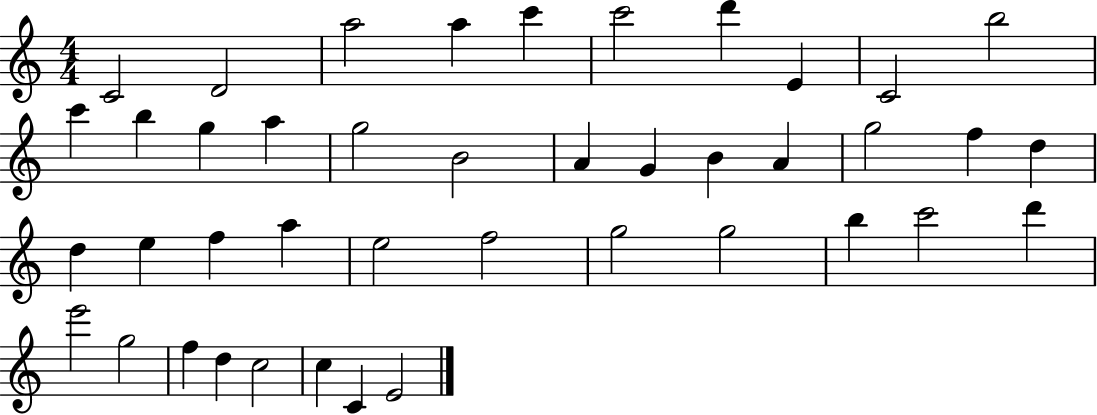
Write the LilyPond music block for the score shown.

{
  \clef treble
  \numericTimeSignature
  \time 4/4
  \key c \major
  c'2 d'2 | a''2 a''4 c'''4 | c'''2 d'''4 e'4 | c'2 b''2 | \break c'''4 b''4 g''4 a''4 | g''2 b'2 | a'4 g'4 b'4 a'4 | g''2 f''4 d''4 | \break d''4 e''4 f''4 a''4 | e''2 f''2 | g''2 g''2 | b''4 c'''2 d'''4 | \break e'''2 g''2 | f''4 d''4 c''2 | c''4 c'4 e'2 | \bar "|."
}